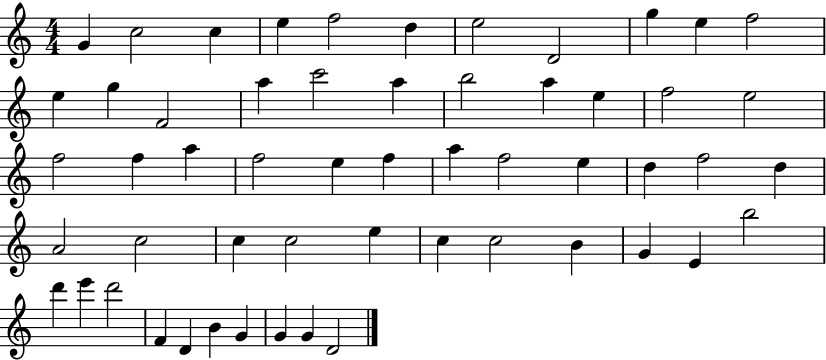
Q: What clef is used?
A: treble